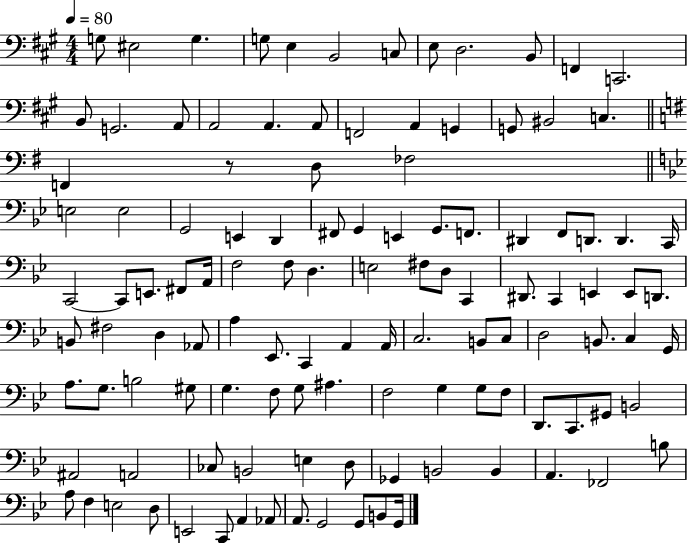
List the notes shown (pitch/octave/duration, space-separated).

G3/e E#3/h G3/q. G3/e E3/q B2/h C3/e E3/e D3/h. B2/e F2/q C2/h. B2/e G2/h. A2/e A2/h A2/q. A2/e F2/h A2/q G2/q G2/e B#2/h C3/q. F2/q R/e D3/e Fb3/h E3/h E3/h G2/h E2/q D2/q F#2/e G2/q E2/q G2/e. F2/e. D#2/q F2/e D2/e. D2/q. C2/s C2/h C2/e E2/e. F#2/e A2/s F3/h F3/e D3/q. E3/h F#3/e D3/e C2/q D#2/e. C2/q E2/q E2/e D2/e. B2/e F#3/h D3/q Ab2/e A3/q Eb2/e. C2/q A2/q A2/s C3/h. B2/e C3/e D3/h B2/e. C3/q G2/s A3/e. G3/e. B3/h G#3/e G3/q. F3/e G3/e A#3/q. F3/h G3/q G3/e F3/e D2/e. C2/e. G#2/e B2/h A#2/h A2/h Cb3/e B2/h E3/q D3/e Gb2/q B2/h B2/q A2/q. Fb2/h B3/e A3/e F3/q E3/h D3/e E2/h C2/e A2/q Ab2/e A2/e. G2/h G2/e B2/e G2/s